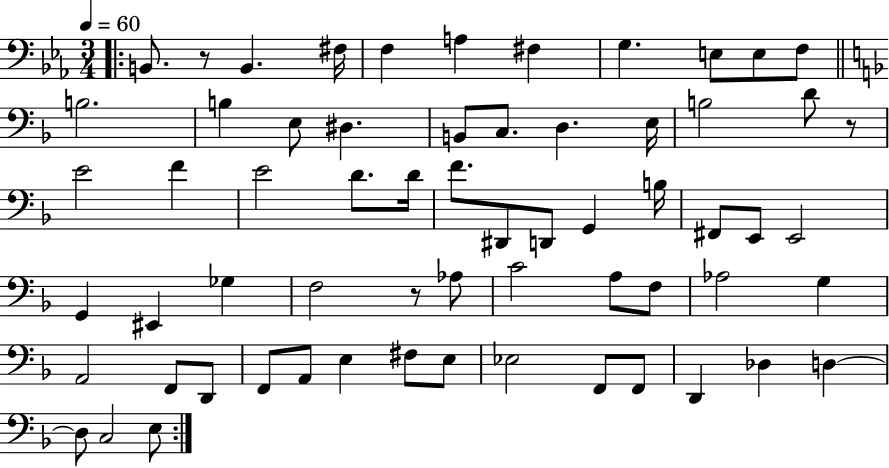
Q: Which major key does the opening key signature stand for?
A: Eb major